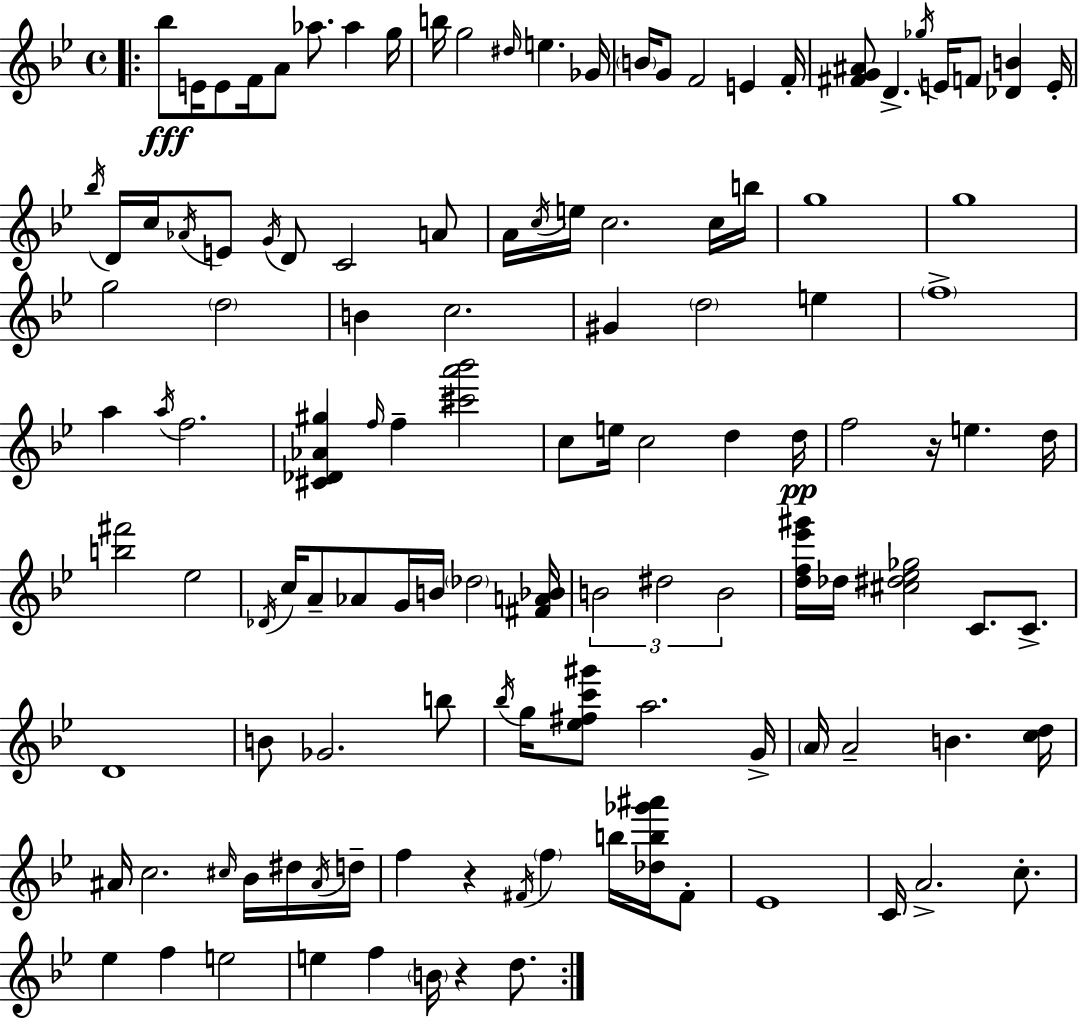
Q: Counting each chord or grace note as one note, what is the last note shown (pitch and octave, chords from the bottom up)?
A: D5